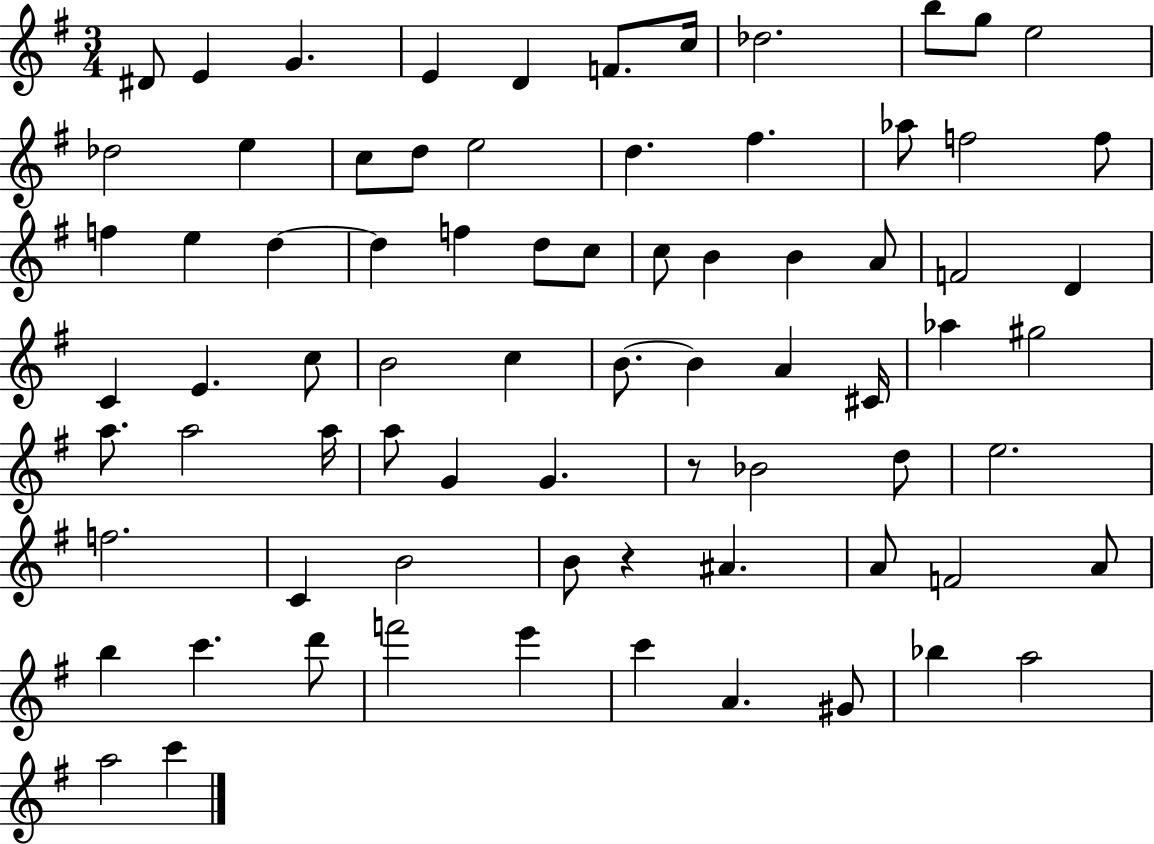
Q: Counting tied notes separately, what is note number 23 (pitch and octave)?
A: E5